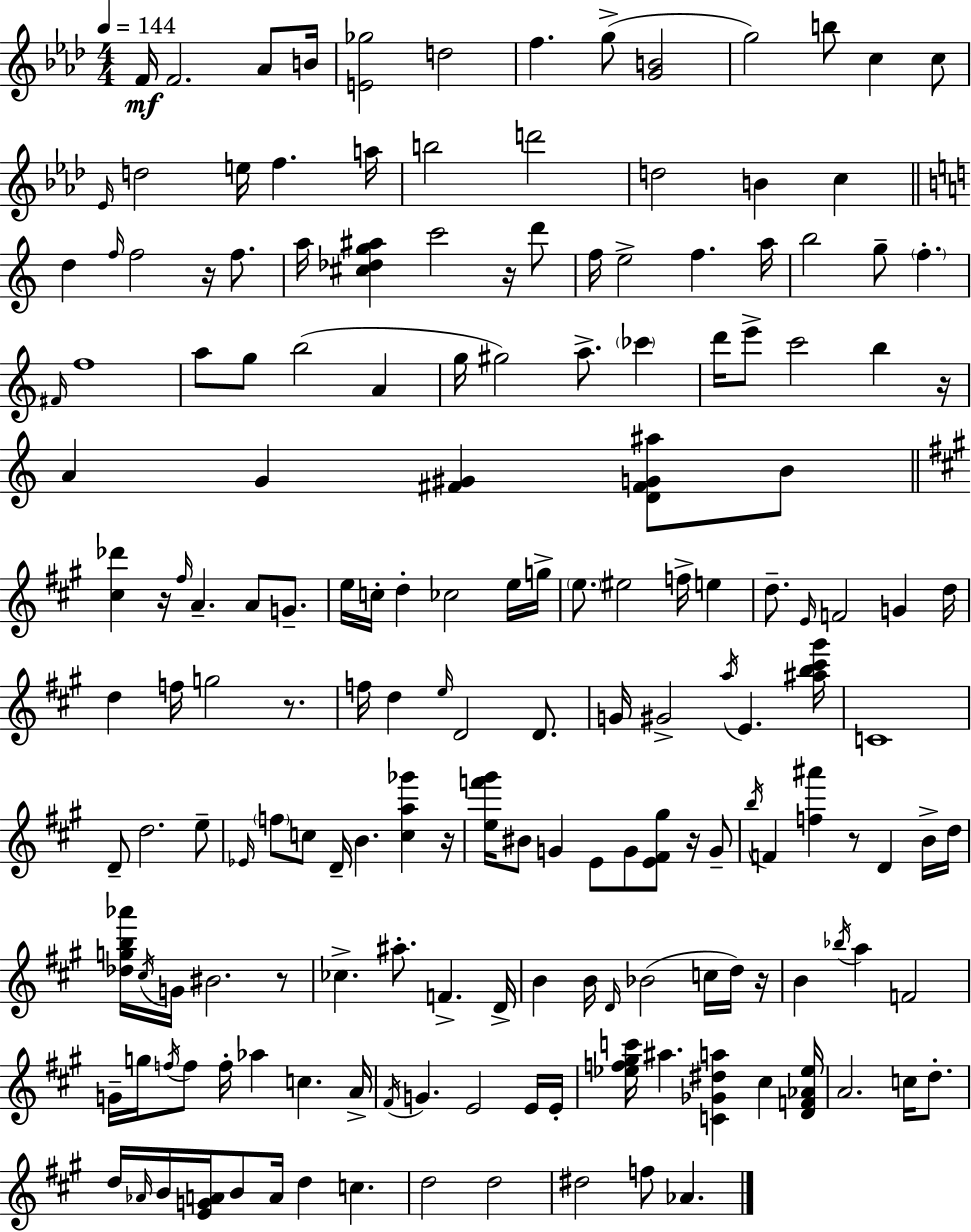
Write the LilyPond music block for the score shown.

{
  \clef treble
  \numericTimeSignature
  \time 4/4
  \key f \minor
  \tempo 4 = 144
  f'16\mf f'2. aes'8 b'16 | <e' ges''>2 d''2 | f''4. g''8->( <g' b'>2 | g''2) b''8 c''4 c''8 | \break \grace { ees'16 } d''2 e''16 f''4. a''16 | b''2 d'''2 | d''2 b'4 c''4 | \bar "||" \break \key c \major d''4 \grace { f''16 } f''2 r16 f''8. | a''16 <cis'' des'' g'' ais''>4 c'''2 r16 d'''8 | f''16 e''2-> f''4. a''16 | b''2 g''8-- \parenthesize f''4.-. | \break \grace { fis'16 } f''1 | a''8 g''8 b''2( a'4 | g''16 gis''2) a''8.-> \parenthesize ces'''4 | d'''16 e'''8-> c'''2 b''4 r16 | \break a'4 g'4 <fis' gis'>4 <d' fis' g' ais''>8 b'8 | \bar "||" \break \key a \major <cis'' des'''>4 r16 \grace { fis''16 } a'4.-- a'8 g'8.-- | e''16 c''16-. d''4-. ces''2 e''16 g''16-> | \parenthesize e''8. eis''2 f''16-> e''4 | d''8.-- \grace { e'16 } f'2 g'4 d''16 | \break d''4 f''16 g''2 r8. | f''16 d''4 \grace { e''16 } d'2 d'8. | g'16 gis'2-> \acciaccatura { a''16 } e'4. <ais'' b'' cis''' gis'''>16 | c'1 | \break d'8-- d''2. e''8-- | \grace { ees'16 } \parenthesize f''8 c''8 d'16-- b'4. <c'' a'' ges'''>4 r16 | <e'' f''' gis'''>16 bis'8 g'4 e'8 g'8 <e' fis' gis''>8 r16 g'8-- | \acciaccatura { b''16 } f'4 <f'' ais'''>4 r8 d'4 b'16-> d''16 | \break <des'' g'' b'' aes'''>16 \acciaccatura { cis''16 } g'16 bis'2. r8 | ces''4.-> ais''8.-. f'4.-> d'16-> | b'4 b'16 \grace { d'16 }( bes'2 c''16 d''16) r16 | b'4 \acciaccatura { bes''16 } a''4 f'2 | \break g'16-- g''16 \acciaccatura { f''16 } f''8 f''16-. aes''4 c''4. a'16-> | \acciaccatura { fis'16 } g'4. e'2 e'16 e'16-. | <ees'' f'' gis'' c'''>16 ais''4. <c' ges' dis'' a''>4 cis''4 <d' f' aes' ees''>16 | a'2. c''16 d''8.-. | \break d''16 \grace { aes'16 } b'16 <e' g' a'>16 b'8 a'16 d''4 c''4. | d''2 d''2 | dis''2 f''8 aes'4. | \bar "|."
}